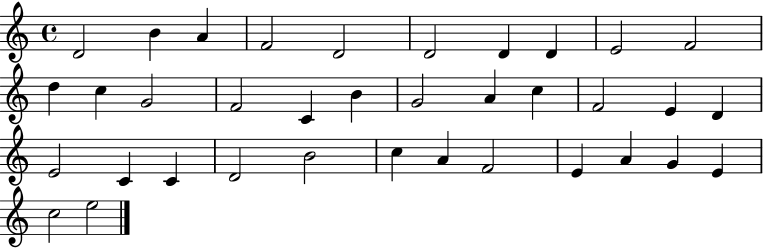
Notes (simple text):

D4/h B4/q A4/q F4/h D4/h D4/h D4/q D4/q E4/h F4/h D5/q C5/q G4/h F4/h C4/q B4/q G4/h A4/q C5/q F4/h E4/q D4/q E4/h C4/q C4/q D4/h B4/h C5/q A4/q F4/h E4/q A4/q G4/q E4/q C5/h E5/h